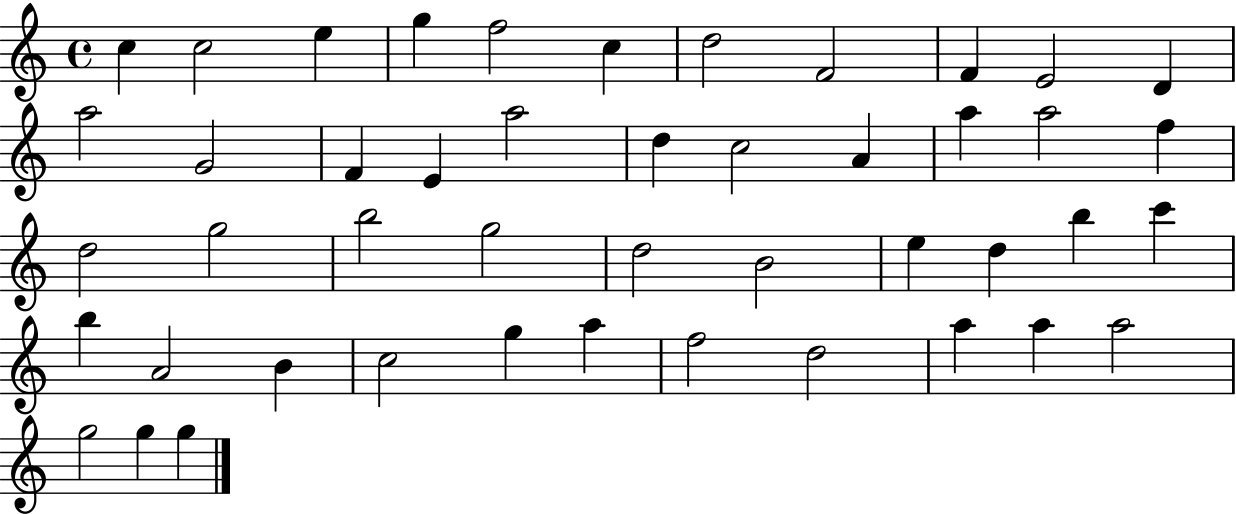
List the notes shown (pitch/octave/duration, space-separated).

C5/q C5/h E5/q G5/q F5/h C5/q D5/h F4/h F4/q E4/h D4/q A5/h G4/h F4/q E4/q A5/h D5/q C5/h A4/q A5/q A5/h F5/q D5/h G5/h B5/h G5/h D5/h B4/h E5/q D5/q B5/q C6/q B5/q A4/h B4/q C5/h G5/q A5/q F5/h D5/h A5/q A5/q A5/h G5/h G5/q G5/q